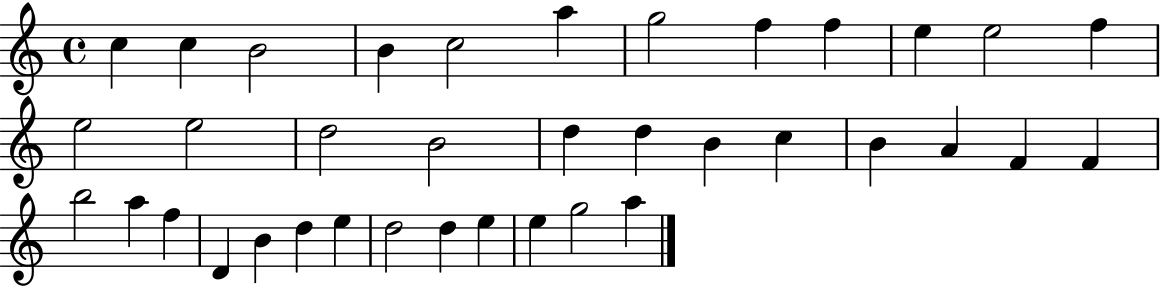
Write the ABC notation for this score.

X:1
T:
M:C
L:1/8
K:C
c2 c2 B4 | B2 c4 a2 | g4 f2 f2 | e2 e4 f2 |
e4 e4 | d4 B4 | d2 d2 B2 c2 | B2 A2 F2 F2 |
b4 a2 f2 | D2 B2 d2 e2 | d4 d2 e2 | e2 g4 a2 |]